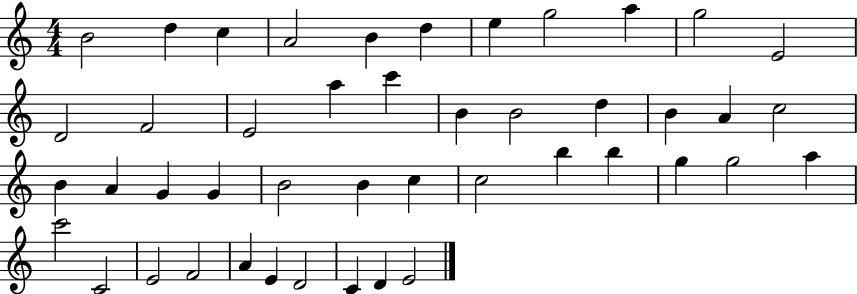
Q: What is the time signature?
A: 4/4